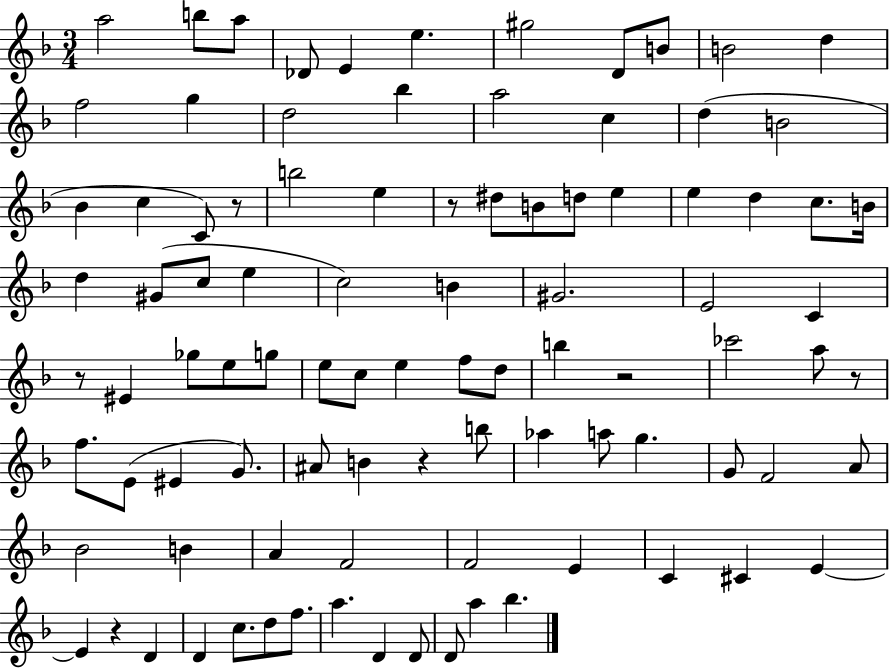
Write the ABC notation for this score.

X:1
T:
M:3/4
L:1/8
K:F
a4 =b a | _D E2 e3 | ^g4 D =B | =B4 d2 |
f4 g2 | d4 b2 | a4 c2 | (d2 =B4 |
B2 c2 C) z | =b4 e2 | z ^d =B =d e2 | e2 d2 c3/2 =B/2 |
d2 (^G c e2 | c4) =B2 | ^G6 | E4 C2 |
z ^E2 _g =e =g | e c e2 f d | =b2 z4 | _c'4 a z |
f3/2 (E ^E2 G3/2) | ^A =B2 z2 =b | _a2 =a g3 | G F4 A |
B4 =B2 | A2 F4 | F4 E2 | C2 ^C2 E2- |
E2 z2 D2 | D2 c3/2 d f3/2 | a3 D2 D | D a2 b3 |]